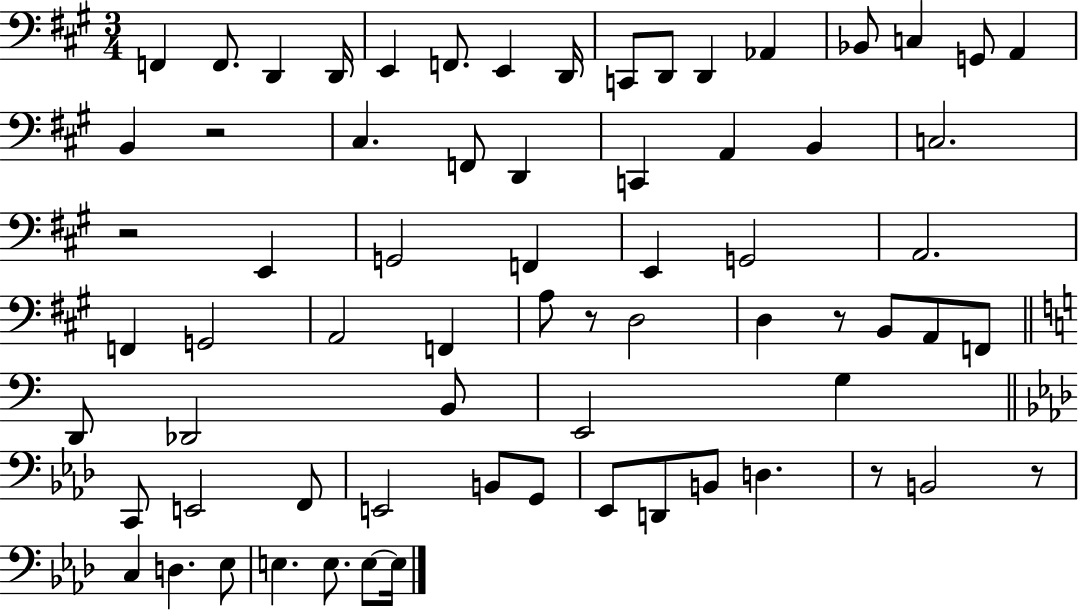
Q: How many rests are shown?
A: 6